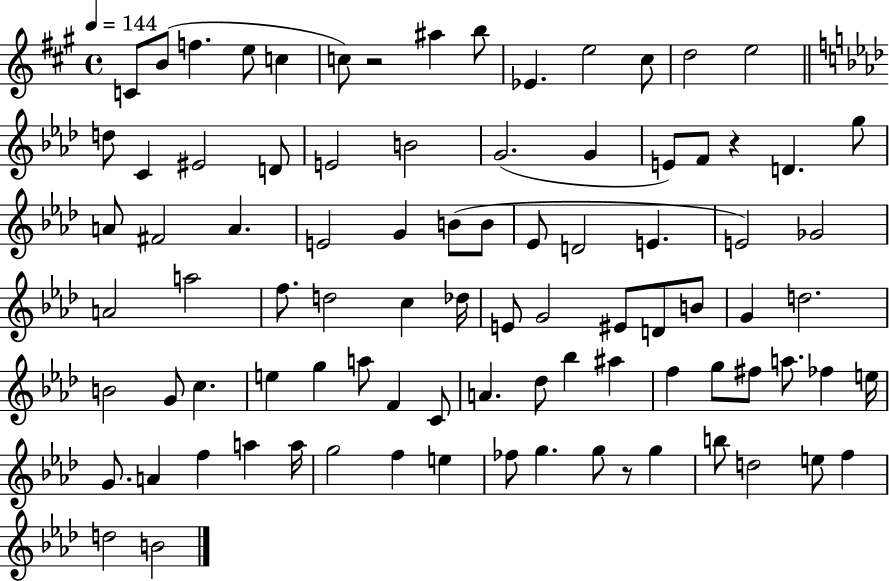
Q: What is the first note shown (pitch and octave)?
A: C4